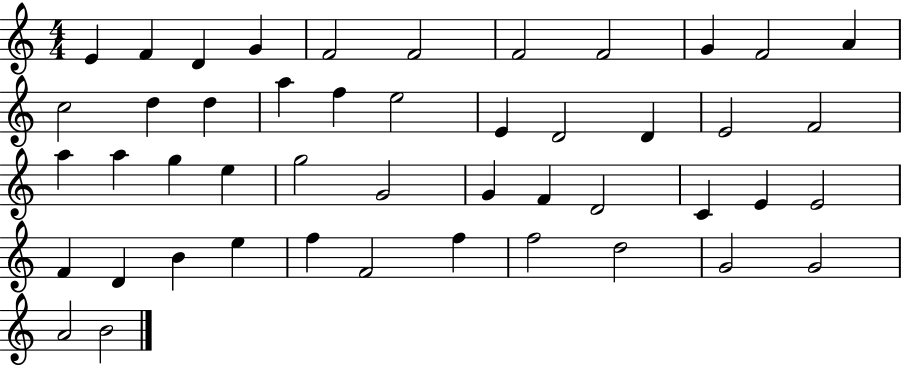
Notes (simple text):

E4/q F4/q D4/q G4/q F4/h F4/h F4/h F4/h G4/q F4/h A4/q C5/h D5/q D5/q A5/q F5/q E5/h E4/q D4/h D4/q E4/h F4/h A5/q A5/q G5/q E5/q G5/h G4/h G4/q F4/q D4/h C4/q E4/q E4/h F4/q D4/q B4/q E5/q F5/q F4/h F5/q F5/h D5/h G4/h G4/h A4/h B4/h